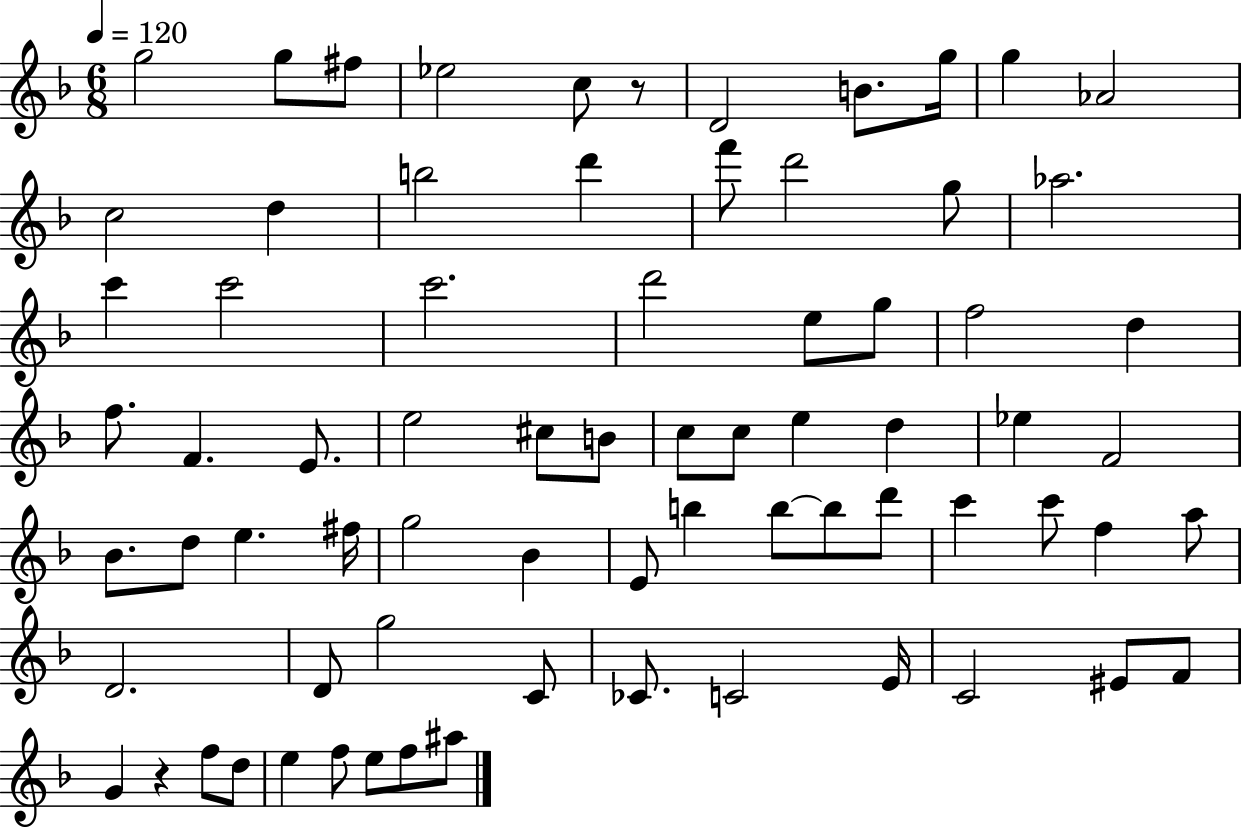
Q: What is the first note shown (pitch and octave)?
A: G5